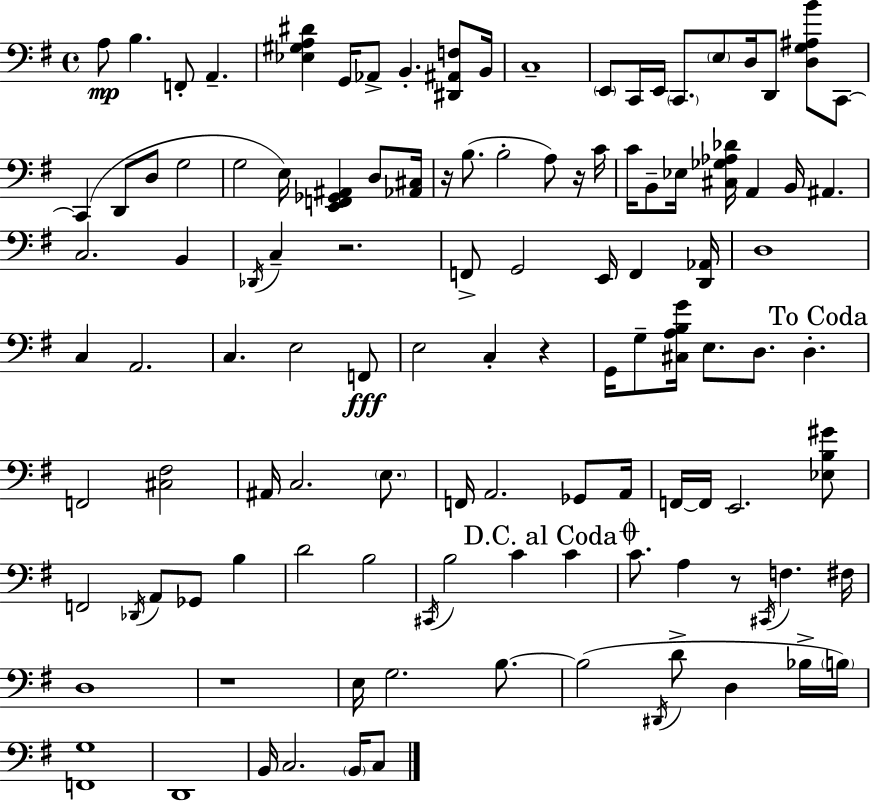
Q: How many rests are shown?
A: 6